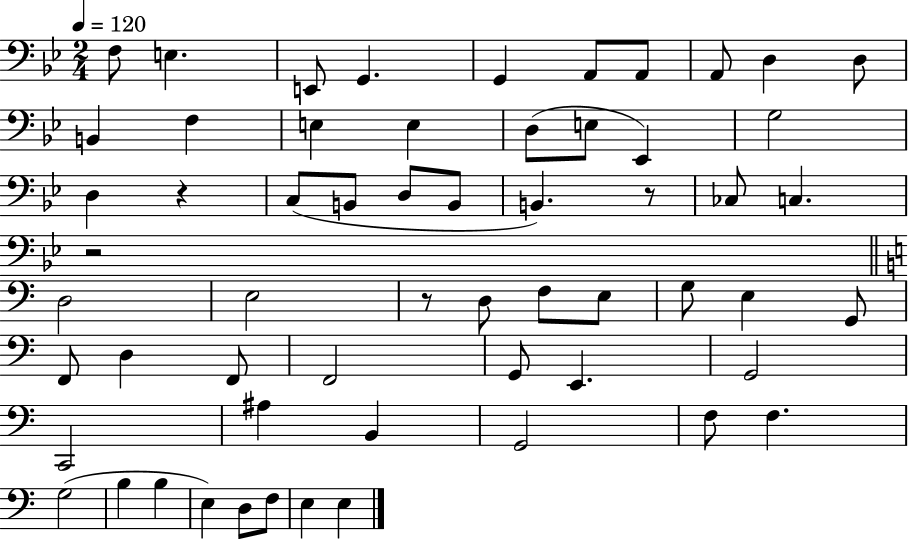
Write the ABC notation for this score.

X:1
T:
M:2/4
L:1/8
Q:1/4=120
K:Bb clef=bass
F, =E,3 | =E,, G,,3 | G,,2 A,, A,, | A,, D,2 D, |
=B,,2 F,2 | =E,2 =E,2 | (D, =E, _E,,2) | G,4 |
D,2 z2 | (C, =B,, D, =B,, | =B,,3) z | _C, =C,3 |
z4 ||
K:Am clef=bass
D,4 | E,4 | z D, F, E, | G, E,2 G,, |
F,, D,2 F,, | F,,4 | G,, E,,3 | G,,4 |
C,,4 | ^A,2 B,,2 | G,,4 | F, F,3 |
(G,4 | B,2 B,2 | E,2) D, F, | E,2 E,2 |]